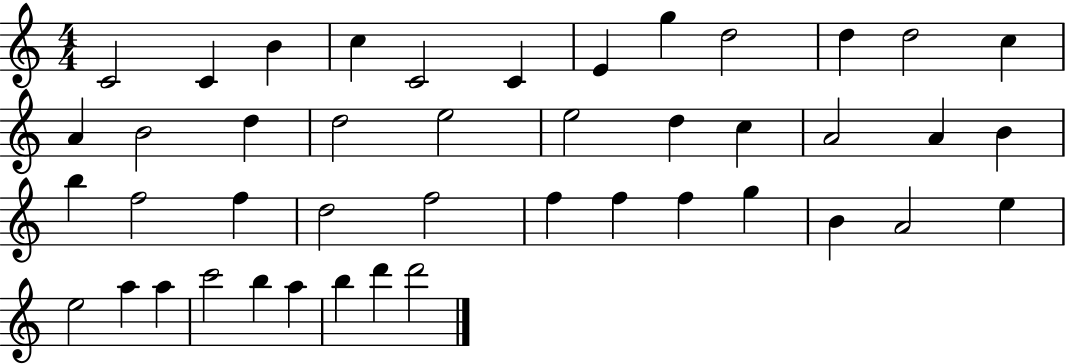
X:1
T:
M:4/4
L:1/8
K:C
C4 C2 B2 | c2 C4 C2 | E2 g2 d4 | d2 d4 c2 |
A2 B4 d2 | d4 e4 | e4 d2 c2 | A4 A2 B2 |
b2 f4 f2 | d4 f4 | f2 f2 f2 g2 | B2 A4 e2 |
e4 a2 a2 | c'4 b2 a2 | b2 d'2 d'4 |]